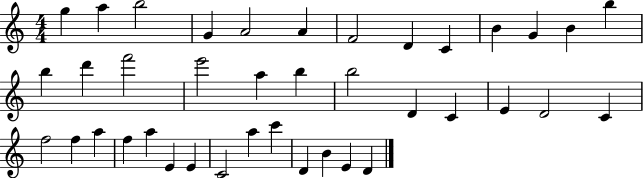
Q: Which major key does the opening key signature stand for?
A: C major